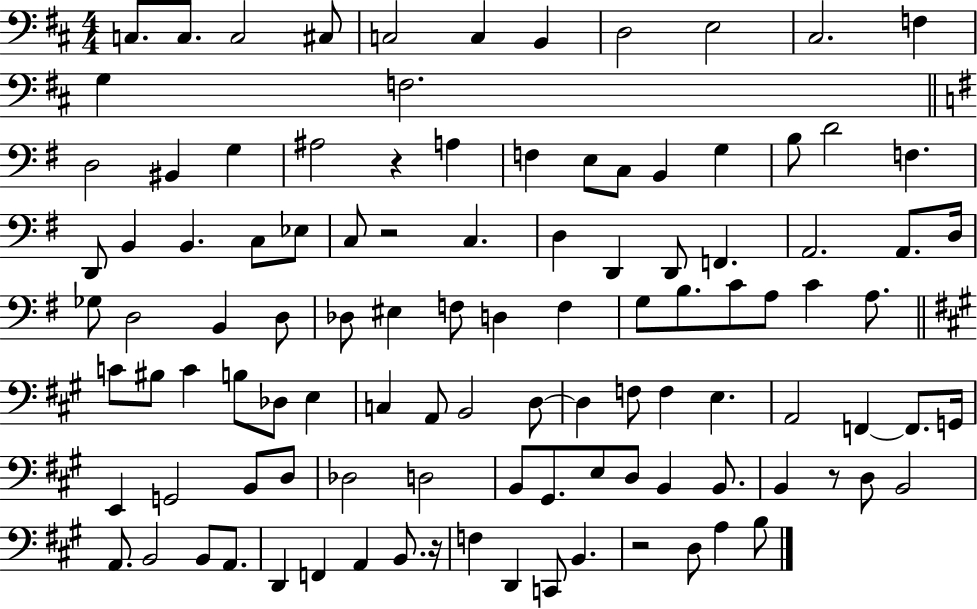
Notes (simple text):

C3/e. C3/e. C3/h C#3/e C3/h C3/q B2/q D3/h E3/h C#3/h. F3/q G3/q F3/h. D3/h B#2/q G3/q A#3/h R/q A3/q F3/q E3/e C3/e B2/q G3/q B3/e D4/h F3/q. D2/e B2/q B2/q. C3/e Eb3/e C3/e R/h C3/q. D3/q D2/q D2/e F2/q. A2/h. A2/e. D3/s Gb3/e D3/h B2/q D3/e Db3/e E#3/q F3/e D3/q F3/q G3/e B3/e. C4/e A3/e C4/q A3/e. C4/e B#3/e C4/q B3/e Db3/e E3/q C3/q A2/e B2/h D3/e D3/q F3/e F3/q E3/q. A2/h F2/q F2/e. G2/s E2/q G2/h B2/e D3/e Db3/h D3/h B2/e G#2/e. E3/e D3/e B2/q B2/e. B2/q R/e D3/e B2/h A2/e. B2/h B2/e A2/e. D2/q F2/q A2/q B2/e. R/s F3/q D2/q C2/e B2/q. R/h D3/e A3/q B3/e